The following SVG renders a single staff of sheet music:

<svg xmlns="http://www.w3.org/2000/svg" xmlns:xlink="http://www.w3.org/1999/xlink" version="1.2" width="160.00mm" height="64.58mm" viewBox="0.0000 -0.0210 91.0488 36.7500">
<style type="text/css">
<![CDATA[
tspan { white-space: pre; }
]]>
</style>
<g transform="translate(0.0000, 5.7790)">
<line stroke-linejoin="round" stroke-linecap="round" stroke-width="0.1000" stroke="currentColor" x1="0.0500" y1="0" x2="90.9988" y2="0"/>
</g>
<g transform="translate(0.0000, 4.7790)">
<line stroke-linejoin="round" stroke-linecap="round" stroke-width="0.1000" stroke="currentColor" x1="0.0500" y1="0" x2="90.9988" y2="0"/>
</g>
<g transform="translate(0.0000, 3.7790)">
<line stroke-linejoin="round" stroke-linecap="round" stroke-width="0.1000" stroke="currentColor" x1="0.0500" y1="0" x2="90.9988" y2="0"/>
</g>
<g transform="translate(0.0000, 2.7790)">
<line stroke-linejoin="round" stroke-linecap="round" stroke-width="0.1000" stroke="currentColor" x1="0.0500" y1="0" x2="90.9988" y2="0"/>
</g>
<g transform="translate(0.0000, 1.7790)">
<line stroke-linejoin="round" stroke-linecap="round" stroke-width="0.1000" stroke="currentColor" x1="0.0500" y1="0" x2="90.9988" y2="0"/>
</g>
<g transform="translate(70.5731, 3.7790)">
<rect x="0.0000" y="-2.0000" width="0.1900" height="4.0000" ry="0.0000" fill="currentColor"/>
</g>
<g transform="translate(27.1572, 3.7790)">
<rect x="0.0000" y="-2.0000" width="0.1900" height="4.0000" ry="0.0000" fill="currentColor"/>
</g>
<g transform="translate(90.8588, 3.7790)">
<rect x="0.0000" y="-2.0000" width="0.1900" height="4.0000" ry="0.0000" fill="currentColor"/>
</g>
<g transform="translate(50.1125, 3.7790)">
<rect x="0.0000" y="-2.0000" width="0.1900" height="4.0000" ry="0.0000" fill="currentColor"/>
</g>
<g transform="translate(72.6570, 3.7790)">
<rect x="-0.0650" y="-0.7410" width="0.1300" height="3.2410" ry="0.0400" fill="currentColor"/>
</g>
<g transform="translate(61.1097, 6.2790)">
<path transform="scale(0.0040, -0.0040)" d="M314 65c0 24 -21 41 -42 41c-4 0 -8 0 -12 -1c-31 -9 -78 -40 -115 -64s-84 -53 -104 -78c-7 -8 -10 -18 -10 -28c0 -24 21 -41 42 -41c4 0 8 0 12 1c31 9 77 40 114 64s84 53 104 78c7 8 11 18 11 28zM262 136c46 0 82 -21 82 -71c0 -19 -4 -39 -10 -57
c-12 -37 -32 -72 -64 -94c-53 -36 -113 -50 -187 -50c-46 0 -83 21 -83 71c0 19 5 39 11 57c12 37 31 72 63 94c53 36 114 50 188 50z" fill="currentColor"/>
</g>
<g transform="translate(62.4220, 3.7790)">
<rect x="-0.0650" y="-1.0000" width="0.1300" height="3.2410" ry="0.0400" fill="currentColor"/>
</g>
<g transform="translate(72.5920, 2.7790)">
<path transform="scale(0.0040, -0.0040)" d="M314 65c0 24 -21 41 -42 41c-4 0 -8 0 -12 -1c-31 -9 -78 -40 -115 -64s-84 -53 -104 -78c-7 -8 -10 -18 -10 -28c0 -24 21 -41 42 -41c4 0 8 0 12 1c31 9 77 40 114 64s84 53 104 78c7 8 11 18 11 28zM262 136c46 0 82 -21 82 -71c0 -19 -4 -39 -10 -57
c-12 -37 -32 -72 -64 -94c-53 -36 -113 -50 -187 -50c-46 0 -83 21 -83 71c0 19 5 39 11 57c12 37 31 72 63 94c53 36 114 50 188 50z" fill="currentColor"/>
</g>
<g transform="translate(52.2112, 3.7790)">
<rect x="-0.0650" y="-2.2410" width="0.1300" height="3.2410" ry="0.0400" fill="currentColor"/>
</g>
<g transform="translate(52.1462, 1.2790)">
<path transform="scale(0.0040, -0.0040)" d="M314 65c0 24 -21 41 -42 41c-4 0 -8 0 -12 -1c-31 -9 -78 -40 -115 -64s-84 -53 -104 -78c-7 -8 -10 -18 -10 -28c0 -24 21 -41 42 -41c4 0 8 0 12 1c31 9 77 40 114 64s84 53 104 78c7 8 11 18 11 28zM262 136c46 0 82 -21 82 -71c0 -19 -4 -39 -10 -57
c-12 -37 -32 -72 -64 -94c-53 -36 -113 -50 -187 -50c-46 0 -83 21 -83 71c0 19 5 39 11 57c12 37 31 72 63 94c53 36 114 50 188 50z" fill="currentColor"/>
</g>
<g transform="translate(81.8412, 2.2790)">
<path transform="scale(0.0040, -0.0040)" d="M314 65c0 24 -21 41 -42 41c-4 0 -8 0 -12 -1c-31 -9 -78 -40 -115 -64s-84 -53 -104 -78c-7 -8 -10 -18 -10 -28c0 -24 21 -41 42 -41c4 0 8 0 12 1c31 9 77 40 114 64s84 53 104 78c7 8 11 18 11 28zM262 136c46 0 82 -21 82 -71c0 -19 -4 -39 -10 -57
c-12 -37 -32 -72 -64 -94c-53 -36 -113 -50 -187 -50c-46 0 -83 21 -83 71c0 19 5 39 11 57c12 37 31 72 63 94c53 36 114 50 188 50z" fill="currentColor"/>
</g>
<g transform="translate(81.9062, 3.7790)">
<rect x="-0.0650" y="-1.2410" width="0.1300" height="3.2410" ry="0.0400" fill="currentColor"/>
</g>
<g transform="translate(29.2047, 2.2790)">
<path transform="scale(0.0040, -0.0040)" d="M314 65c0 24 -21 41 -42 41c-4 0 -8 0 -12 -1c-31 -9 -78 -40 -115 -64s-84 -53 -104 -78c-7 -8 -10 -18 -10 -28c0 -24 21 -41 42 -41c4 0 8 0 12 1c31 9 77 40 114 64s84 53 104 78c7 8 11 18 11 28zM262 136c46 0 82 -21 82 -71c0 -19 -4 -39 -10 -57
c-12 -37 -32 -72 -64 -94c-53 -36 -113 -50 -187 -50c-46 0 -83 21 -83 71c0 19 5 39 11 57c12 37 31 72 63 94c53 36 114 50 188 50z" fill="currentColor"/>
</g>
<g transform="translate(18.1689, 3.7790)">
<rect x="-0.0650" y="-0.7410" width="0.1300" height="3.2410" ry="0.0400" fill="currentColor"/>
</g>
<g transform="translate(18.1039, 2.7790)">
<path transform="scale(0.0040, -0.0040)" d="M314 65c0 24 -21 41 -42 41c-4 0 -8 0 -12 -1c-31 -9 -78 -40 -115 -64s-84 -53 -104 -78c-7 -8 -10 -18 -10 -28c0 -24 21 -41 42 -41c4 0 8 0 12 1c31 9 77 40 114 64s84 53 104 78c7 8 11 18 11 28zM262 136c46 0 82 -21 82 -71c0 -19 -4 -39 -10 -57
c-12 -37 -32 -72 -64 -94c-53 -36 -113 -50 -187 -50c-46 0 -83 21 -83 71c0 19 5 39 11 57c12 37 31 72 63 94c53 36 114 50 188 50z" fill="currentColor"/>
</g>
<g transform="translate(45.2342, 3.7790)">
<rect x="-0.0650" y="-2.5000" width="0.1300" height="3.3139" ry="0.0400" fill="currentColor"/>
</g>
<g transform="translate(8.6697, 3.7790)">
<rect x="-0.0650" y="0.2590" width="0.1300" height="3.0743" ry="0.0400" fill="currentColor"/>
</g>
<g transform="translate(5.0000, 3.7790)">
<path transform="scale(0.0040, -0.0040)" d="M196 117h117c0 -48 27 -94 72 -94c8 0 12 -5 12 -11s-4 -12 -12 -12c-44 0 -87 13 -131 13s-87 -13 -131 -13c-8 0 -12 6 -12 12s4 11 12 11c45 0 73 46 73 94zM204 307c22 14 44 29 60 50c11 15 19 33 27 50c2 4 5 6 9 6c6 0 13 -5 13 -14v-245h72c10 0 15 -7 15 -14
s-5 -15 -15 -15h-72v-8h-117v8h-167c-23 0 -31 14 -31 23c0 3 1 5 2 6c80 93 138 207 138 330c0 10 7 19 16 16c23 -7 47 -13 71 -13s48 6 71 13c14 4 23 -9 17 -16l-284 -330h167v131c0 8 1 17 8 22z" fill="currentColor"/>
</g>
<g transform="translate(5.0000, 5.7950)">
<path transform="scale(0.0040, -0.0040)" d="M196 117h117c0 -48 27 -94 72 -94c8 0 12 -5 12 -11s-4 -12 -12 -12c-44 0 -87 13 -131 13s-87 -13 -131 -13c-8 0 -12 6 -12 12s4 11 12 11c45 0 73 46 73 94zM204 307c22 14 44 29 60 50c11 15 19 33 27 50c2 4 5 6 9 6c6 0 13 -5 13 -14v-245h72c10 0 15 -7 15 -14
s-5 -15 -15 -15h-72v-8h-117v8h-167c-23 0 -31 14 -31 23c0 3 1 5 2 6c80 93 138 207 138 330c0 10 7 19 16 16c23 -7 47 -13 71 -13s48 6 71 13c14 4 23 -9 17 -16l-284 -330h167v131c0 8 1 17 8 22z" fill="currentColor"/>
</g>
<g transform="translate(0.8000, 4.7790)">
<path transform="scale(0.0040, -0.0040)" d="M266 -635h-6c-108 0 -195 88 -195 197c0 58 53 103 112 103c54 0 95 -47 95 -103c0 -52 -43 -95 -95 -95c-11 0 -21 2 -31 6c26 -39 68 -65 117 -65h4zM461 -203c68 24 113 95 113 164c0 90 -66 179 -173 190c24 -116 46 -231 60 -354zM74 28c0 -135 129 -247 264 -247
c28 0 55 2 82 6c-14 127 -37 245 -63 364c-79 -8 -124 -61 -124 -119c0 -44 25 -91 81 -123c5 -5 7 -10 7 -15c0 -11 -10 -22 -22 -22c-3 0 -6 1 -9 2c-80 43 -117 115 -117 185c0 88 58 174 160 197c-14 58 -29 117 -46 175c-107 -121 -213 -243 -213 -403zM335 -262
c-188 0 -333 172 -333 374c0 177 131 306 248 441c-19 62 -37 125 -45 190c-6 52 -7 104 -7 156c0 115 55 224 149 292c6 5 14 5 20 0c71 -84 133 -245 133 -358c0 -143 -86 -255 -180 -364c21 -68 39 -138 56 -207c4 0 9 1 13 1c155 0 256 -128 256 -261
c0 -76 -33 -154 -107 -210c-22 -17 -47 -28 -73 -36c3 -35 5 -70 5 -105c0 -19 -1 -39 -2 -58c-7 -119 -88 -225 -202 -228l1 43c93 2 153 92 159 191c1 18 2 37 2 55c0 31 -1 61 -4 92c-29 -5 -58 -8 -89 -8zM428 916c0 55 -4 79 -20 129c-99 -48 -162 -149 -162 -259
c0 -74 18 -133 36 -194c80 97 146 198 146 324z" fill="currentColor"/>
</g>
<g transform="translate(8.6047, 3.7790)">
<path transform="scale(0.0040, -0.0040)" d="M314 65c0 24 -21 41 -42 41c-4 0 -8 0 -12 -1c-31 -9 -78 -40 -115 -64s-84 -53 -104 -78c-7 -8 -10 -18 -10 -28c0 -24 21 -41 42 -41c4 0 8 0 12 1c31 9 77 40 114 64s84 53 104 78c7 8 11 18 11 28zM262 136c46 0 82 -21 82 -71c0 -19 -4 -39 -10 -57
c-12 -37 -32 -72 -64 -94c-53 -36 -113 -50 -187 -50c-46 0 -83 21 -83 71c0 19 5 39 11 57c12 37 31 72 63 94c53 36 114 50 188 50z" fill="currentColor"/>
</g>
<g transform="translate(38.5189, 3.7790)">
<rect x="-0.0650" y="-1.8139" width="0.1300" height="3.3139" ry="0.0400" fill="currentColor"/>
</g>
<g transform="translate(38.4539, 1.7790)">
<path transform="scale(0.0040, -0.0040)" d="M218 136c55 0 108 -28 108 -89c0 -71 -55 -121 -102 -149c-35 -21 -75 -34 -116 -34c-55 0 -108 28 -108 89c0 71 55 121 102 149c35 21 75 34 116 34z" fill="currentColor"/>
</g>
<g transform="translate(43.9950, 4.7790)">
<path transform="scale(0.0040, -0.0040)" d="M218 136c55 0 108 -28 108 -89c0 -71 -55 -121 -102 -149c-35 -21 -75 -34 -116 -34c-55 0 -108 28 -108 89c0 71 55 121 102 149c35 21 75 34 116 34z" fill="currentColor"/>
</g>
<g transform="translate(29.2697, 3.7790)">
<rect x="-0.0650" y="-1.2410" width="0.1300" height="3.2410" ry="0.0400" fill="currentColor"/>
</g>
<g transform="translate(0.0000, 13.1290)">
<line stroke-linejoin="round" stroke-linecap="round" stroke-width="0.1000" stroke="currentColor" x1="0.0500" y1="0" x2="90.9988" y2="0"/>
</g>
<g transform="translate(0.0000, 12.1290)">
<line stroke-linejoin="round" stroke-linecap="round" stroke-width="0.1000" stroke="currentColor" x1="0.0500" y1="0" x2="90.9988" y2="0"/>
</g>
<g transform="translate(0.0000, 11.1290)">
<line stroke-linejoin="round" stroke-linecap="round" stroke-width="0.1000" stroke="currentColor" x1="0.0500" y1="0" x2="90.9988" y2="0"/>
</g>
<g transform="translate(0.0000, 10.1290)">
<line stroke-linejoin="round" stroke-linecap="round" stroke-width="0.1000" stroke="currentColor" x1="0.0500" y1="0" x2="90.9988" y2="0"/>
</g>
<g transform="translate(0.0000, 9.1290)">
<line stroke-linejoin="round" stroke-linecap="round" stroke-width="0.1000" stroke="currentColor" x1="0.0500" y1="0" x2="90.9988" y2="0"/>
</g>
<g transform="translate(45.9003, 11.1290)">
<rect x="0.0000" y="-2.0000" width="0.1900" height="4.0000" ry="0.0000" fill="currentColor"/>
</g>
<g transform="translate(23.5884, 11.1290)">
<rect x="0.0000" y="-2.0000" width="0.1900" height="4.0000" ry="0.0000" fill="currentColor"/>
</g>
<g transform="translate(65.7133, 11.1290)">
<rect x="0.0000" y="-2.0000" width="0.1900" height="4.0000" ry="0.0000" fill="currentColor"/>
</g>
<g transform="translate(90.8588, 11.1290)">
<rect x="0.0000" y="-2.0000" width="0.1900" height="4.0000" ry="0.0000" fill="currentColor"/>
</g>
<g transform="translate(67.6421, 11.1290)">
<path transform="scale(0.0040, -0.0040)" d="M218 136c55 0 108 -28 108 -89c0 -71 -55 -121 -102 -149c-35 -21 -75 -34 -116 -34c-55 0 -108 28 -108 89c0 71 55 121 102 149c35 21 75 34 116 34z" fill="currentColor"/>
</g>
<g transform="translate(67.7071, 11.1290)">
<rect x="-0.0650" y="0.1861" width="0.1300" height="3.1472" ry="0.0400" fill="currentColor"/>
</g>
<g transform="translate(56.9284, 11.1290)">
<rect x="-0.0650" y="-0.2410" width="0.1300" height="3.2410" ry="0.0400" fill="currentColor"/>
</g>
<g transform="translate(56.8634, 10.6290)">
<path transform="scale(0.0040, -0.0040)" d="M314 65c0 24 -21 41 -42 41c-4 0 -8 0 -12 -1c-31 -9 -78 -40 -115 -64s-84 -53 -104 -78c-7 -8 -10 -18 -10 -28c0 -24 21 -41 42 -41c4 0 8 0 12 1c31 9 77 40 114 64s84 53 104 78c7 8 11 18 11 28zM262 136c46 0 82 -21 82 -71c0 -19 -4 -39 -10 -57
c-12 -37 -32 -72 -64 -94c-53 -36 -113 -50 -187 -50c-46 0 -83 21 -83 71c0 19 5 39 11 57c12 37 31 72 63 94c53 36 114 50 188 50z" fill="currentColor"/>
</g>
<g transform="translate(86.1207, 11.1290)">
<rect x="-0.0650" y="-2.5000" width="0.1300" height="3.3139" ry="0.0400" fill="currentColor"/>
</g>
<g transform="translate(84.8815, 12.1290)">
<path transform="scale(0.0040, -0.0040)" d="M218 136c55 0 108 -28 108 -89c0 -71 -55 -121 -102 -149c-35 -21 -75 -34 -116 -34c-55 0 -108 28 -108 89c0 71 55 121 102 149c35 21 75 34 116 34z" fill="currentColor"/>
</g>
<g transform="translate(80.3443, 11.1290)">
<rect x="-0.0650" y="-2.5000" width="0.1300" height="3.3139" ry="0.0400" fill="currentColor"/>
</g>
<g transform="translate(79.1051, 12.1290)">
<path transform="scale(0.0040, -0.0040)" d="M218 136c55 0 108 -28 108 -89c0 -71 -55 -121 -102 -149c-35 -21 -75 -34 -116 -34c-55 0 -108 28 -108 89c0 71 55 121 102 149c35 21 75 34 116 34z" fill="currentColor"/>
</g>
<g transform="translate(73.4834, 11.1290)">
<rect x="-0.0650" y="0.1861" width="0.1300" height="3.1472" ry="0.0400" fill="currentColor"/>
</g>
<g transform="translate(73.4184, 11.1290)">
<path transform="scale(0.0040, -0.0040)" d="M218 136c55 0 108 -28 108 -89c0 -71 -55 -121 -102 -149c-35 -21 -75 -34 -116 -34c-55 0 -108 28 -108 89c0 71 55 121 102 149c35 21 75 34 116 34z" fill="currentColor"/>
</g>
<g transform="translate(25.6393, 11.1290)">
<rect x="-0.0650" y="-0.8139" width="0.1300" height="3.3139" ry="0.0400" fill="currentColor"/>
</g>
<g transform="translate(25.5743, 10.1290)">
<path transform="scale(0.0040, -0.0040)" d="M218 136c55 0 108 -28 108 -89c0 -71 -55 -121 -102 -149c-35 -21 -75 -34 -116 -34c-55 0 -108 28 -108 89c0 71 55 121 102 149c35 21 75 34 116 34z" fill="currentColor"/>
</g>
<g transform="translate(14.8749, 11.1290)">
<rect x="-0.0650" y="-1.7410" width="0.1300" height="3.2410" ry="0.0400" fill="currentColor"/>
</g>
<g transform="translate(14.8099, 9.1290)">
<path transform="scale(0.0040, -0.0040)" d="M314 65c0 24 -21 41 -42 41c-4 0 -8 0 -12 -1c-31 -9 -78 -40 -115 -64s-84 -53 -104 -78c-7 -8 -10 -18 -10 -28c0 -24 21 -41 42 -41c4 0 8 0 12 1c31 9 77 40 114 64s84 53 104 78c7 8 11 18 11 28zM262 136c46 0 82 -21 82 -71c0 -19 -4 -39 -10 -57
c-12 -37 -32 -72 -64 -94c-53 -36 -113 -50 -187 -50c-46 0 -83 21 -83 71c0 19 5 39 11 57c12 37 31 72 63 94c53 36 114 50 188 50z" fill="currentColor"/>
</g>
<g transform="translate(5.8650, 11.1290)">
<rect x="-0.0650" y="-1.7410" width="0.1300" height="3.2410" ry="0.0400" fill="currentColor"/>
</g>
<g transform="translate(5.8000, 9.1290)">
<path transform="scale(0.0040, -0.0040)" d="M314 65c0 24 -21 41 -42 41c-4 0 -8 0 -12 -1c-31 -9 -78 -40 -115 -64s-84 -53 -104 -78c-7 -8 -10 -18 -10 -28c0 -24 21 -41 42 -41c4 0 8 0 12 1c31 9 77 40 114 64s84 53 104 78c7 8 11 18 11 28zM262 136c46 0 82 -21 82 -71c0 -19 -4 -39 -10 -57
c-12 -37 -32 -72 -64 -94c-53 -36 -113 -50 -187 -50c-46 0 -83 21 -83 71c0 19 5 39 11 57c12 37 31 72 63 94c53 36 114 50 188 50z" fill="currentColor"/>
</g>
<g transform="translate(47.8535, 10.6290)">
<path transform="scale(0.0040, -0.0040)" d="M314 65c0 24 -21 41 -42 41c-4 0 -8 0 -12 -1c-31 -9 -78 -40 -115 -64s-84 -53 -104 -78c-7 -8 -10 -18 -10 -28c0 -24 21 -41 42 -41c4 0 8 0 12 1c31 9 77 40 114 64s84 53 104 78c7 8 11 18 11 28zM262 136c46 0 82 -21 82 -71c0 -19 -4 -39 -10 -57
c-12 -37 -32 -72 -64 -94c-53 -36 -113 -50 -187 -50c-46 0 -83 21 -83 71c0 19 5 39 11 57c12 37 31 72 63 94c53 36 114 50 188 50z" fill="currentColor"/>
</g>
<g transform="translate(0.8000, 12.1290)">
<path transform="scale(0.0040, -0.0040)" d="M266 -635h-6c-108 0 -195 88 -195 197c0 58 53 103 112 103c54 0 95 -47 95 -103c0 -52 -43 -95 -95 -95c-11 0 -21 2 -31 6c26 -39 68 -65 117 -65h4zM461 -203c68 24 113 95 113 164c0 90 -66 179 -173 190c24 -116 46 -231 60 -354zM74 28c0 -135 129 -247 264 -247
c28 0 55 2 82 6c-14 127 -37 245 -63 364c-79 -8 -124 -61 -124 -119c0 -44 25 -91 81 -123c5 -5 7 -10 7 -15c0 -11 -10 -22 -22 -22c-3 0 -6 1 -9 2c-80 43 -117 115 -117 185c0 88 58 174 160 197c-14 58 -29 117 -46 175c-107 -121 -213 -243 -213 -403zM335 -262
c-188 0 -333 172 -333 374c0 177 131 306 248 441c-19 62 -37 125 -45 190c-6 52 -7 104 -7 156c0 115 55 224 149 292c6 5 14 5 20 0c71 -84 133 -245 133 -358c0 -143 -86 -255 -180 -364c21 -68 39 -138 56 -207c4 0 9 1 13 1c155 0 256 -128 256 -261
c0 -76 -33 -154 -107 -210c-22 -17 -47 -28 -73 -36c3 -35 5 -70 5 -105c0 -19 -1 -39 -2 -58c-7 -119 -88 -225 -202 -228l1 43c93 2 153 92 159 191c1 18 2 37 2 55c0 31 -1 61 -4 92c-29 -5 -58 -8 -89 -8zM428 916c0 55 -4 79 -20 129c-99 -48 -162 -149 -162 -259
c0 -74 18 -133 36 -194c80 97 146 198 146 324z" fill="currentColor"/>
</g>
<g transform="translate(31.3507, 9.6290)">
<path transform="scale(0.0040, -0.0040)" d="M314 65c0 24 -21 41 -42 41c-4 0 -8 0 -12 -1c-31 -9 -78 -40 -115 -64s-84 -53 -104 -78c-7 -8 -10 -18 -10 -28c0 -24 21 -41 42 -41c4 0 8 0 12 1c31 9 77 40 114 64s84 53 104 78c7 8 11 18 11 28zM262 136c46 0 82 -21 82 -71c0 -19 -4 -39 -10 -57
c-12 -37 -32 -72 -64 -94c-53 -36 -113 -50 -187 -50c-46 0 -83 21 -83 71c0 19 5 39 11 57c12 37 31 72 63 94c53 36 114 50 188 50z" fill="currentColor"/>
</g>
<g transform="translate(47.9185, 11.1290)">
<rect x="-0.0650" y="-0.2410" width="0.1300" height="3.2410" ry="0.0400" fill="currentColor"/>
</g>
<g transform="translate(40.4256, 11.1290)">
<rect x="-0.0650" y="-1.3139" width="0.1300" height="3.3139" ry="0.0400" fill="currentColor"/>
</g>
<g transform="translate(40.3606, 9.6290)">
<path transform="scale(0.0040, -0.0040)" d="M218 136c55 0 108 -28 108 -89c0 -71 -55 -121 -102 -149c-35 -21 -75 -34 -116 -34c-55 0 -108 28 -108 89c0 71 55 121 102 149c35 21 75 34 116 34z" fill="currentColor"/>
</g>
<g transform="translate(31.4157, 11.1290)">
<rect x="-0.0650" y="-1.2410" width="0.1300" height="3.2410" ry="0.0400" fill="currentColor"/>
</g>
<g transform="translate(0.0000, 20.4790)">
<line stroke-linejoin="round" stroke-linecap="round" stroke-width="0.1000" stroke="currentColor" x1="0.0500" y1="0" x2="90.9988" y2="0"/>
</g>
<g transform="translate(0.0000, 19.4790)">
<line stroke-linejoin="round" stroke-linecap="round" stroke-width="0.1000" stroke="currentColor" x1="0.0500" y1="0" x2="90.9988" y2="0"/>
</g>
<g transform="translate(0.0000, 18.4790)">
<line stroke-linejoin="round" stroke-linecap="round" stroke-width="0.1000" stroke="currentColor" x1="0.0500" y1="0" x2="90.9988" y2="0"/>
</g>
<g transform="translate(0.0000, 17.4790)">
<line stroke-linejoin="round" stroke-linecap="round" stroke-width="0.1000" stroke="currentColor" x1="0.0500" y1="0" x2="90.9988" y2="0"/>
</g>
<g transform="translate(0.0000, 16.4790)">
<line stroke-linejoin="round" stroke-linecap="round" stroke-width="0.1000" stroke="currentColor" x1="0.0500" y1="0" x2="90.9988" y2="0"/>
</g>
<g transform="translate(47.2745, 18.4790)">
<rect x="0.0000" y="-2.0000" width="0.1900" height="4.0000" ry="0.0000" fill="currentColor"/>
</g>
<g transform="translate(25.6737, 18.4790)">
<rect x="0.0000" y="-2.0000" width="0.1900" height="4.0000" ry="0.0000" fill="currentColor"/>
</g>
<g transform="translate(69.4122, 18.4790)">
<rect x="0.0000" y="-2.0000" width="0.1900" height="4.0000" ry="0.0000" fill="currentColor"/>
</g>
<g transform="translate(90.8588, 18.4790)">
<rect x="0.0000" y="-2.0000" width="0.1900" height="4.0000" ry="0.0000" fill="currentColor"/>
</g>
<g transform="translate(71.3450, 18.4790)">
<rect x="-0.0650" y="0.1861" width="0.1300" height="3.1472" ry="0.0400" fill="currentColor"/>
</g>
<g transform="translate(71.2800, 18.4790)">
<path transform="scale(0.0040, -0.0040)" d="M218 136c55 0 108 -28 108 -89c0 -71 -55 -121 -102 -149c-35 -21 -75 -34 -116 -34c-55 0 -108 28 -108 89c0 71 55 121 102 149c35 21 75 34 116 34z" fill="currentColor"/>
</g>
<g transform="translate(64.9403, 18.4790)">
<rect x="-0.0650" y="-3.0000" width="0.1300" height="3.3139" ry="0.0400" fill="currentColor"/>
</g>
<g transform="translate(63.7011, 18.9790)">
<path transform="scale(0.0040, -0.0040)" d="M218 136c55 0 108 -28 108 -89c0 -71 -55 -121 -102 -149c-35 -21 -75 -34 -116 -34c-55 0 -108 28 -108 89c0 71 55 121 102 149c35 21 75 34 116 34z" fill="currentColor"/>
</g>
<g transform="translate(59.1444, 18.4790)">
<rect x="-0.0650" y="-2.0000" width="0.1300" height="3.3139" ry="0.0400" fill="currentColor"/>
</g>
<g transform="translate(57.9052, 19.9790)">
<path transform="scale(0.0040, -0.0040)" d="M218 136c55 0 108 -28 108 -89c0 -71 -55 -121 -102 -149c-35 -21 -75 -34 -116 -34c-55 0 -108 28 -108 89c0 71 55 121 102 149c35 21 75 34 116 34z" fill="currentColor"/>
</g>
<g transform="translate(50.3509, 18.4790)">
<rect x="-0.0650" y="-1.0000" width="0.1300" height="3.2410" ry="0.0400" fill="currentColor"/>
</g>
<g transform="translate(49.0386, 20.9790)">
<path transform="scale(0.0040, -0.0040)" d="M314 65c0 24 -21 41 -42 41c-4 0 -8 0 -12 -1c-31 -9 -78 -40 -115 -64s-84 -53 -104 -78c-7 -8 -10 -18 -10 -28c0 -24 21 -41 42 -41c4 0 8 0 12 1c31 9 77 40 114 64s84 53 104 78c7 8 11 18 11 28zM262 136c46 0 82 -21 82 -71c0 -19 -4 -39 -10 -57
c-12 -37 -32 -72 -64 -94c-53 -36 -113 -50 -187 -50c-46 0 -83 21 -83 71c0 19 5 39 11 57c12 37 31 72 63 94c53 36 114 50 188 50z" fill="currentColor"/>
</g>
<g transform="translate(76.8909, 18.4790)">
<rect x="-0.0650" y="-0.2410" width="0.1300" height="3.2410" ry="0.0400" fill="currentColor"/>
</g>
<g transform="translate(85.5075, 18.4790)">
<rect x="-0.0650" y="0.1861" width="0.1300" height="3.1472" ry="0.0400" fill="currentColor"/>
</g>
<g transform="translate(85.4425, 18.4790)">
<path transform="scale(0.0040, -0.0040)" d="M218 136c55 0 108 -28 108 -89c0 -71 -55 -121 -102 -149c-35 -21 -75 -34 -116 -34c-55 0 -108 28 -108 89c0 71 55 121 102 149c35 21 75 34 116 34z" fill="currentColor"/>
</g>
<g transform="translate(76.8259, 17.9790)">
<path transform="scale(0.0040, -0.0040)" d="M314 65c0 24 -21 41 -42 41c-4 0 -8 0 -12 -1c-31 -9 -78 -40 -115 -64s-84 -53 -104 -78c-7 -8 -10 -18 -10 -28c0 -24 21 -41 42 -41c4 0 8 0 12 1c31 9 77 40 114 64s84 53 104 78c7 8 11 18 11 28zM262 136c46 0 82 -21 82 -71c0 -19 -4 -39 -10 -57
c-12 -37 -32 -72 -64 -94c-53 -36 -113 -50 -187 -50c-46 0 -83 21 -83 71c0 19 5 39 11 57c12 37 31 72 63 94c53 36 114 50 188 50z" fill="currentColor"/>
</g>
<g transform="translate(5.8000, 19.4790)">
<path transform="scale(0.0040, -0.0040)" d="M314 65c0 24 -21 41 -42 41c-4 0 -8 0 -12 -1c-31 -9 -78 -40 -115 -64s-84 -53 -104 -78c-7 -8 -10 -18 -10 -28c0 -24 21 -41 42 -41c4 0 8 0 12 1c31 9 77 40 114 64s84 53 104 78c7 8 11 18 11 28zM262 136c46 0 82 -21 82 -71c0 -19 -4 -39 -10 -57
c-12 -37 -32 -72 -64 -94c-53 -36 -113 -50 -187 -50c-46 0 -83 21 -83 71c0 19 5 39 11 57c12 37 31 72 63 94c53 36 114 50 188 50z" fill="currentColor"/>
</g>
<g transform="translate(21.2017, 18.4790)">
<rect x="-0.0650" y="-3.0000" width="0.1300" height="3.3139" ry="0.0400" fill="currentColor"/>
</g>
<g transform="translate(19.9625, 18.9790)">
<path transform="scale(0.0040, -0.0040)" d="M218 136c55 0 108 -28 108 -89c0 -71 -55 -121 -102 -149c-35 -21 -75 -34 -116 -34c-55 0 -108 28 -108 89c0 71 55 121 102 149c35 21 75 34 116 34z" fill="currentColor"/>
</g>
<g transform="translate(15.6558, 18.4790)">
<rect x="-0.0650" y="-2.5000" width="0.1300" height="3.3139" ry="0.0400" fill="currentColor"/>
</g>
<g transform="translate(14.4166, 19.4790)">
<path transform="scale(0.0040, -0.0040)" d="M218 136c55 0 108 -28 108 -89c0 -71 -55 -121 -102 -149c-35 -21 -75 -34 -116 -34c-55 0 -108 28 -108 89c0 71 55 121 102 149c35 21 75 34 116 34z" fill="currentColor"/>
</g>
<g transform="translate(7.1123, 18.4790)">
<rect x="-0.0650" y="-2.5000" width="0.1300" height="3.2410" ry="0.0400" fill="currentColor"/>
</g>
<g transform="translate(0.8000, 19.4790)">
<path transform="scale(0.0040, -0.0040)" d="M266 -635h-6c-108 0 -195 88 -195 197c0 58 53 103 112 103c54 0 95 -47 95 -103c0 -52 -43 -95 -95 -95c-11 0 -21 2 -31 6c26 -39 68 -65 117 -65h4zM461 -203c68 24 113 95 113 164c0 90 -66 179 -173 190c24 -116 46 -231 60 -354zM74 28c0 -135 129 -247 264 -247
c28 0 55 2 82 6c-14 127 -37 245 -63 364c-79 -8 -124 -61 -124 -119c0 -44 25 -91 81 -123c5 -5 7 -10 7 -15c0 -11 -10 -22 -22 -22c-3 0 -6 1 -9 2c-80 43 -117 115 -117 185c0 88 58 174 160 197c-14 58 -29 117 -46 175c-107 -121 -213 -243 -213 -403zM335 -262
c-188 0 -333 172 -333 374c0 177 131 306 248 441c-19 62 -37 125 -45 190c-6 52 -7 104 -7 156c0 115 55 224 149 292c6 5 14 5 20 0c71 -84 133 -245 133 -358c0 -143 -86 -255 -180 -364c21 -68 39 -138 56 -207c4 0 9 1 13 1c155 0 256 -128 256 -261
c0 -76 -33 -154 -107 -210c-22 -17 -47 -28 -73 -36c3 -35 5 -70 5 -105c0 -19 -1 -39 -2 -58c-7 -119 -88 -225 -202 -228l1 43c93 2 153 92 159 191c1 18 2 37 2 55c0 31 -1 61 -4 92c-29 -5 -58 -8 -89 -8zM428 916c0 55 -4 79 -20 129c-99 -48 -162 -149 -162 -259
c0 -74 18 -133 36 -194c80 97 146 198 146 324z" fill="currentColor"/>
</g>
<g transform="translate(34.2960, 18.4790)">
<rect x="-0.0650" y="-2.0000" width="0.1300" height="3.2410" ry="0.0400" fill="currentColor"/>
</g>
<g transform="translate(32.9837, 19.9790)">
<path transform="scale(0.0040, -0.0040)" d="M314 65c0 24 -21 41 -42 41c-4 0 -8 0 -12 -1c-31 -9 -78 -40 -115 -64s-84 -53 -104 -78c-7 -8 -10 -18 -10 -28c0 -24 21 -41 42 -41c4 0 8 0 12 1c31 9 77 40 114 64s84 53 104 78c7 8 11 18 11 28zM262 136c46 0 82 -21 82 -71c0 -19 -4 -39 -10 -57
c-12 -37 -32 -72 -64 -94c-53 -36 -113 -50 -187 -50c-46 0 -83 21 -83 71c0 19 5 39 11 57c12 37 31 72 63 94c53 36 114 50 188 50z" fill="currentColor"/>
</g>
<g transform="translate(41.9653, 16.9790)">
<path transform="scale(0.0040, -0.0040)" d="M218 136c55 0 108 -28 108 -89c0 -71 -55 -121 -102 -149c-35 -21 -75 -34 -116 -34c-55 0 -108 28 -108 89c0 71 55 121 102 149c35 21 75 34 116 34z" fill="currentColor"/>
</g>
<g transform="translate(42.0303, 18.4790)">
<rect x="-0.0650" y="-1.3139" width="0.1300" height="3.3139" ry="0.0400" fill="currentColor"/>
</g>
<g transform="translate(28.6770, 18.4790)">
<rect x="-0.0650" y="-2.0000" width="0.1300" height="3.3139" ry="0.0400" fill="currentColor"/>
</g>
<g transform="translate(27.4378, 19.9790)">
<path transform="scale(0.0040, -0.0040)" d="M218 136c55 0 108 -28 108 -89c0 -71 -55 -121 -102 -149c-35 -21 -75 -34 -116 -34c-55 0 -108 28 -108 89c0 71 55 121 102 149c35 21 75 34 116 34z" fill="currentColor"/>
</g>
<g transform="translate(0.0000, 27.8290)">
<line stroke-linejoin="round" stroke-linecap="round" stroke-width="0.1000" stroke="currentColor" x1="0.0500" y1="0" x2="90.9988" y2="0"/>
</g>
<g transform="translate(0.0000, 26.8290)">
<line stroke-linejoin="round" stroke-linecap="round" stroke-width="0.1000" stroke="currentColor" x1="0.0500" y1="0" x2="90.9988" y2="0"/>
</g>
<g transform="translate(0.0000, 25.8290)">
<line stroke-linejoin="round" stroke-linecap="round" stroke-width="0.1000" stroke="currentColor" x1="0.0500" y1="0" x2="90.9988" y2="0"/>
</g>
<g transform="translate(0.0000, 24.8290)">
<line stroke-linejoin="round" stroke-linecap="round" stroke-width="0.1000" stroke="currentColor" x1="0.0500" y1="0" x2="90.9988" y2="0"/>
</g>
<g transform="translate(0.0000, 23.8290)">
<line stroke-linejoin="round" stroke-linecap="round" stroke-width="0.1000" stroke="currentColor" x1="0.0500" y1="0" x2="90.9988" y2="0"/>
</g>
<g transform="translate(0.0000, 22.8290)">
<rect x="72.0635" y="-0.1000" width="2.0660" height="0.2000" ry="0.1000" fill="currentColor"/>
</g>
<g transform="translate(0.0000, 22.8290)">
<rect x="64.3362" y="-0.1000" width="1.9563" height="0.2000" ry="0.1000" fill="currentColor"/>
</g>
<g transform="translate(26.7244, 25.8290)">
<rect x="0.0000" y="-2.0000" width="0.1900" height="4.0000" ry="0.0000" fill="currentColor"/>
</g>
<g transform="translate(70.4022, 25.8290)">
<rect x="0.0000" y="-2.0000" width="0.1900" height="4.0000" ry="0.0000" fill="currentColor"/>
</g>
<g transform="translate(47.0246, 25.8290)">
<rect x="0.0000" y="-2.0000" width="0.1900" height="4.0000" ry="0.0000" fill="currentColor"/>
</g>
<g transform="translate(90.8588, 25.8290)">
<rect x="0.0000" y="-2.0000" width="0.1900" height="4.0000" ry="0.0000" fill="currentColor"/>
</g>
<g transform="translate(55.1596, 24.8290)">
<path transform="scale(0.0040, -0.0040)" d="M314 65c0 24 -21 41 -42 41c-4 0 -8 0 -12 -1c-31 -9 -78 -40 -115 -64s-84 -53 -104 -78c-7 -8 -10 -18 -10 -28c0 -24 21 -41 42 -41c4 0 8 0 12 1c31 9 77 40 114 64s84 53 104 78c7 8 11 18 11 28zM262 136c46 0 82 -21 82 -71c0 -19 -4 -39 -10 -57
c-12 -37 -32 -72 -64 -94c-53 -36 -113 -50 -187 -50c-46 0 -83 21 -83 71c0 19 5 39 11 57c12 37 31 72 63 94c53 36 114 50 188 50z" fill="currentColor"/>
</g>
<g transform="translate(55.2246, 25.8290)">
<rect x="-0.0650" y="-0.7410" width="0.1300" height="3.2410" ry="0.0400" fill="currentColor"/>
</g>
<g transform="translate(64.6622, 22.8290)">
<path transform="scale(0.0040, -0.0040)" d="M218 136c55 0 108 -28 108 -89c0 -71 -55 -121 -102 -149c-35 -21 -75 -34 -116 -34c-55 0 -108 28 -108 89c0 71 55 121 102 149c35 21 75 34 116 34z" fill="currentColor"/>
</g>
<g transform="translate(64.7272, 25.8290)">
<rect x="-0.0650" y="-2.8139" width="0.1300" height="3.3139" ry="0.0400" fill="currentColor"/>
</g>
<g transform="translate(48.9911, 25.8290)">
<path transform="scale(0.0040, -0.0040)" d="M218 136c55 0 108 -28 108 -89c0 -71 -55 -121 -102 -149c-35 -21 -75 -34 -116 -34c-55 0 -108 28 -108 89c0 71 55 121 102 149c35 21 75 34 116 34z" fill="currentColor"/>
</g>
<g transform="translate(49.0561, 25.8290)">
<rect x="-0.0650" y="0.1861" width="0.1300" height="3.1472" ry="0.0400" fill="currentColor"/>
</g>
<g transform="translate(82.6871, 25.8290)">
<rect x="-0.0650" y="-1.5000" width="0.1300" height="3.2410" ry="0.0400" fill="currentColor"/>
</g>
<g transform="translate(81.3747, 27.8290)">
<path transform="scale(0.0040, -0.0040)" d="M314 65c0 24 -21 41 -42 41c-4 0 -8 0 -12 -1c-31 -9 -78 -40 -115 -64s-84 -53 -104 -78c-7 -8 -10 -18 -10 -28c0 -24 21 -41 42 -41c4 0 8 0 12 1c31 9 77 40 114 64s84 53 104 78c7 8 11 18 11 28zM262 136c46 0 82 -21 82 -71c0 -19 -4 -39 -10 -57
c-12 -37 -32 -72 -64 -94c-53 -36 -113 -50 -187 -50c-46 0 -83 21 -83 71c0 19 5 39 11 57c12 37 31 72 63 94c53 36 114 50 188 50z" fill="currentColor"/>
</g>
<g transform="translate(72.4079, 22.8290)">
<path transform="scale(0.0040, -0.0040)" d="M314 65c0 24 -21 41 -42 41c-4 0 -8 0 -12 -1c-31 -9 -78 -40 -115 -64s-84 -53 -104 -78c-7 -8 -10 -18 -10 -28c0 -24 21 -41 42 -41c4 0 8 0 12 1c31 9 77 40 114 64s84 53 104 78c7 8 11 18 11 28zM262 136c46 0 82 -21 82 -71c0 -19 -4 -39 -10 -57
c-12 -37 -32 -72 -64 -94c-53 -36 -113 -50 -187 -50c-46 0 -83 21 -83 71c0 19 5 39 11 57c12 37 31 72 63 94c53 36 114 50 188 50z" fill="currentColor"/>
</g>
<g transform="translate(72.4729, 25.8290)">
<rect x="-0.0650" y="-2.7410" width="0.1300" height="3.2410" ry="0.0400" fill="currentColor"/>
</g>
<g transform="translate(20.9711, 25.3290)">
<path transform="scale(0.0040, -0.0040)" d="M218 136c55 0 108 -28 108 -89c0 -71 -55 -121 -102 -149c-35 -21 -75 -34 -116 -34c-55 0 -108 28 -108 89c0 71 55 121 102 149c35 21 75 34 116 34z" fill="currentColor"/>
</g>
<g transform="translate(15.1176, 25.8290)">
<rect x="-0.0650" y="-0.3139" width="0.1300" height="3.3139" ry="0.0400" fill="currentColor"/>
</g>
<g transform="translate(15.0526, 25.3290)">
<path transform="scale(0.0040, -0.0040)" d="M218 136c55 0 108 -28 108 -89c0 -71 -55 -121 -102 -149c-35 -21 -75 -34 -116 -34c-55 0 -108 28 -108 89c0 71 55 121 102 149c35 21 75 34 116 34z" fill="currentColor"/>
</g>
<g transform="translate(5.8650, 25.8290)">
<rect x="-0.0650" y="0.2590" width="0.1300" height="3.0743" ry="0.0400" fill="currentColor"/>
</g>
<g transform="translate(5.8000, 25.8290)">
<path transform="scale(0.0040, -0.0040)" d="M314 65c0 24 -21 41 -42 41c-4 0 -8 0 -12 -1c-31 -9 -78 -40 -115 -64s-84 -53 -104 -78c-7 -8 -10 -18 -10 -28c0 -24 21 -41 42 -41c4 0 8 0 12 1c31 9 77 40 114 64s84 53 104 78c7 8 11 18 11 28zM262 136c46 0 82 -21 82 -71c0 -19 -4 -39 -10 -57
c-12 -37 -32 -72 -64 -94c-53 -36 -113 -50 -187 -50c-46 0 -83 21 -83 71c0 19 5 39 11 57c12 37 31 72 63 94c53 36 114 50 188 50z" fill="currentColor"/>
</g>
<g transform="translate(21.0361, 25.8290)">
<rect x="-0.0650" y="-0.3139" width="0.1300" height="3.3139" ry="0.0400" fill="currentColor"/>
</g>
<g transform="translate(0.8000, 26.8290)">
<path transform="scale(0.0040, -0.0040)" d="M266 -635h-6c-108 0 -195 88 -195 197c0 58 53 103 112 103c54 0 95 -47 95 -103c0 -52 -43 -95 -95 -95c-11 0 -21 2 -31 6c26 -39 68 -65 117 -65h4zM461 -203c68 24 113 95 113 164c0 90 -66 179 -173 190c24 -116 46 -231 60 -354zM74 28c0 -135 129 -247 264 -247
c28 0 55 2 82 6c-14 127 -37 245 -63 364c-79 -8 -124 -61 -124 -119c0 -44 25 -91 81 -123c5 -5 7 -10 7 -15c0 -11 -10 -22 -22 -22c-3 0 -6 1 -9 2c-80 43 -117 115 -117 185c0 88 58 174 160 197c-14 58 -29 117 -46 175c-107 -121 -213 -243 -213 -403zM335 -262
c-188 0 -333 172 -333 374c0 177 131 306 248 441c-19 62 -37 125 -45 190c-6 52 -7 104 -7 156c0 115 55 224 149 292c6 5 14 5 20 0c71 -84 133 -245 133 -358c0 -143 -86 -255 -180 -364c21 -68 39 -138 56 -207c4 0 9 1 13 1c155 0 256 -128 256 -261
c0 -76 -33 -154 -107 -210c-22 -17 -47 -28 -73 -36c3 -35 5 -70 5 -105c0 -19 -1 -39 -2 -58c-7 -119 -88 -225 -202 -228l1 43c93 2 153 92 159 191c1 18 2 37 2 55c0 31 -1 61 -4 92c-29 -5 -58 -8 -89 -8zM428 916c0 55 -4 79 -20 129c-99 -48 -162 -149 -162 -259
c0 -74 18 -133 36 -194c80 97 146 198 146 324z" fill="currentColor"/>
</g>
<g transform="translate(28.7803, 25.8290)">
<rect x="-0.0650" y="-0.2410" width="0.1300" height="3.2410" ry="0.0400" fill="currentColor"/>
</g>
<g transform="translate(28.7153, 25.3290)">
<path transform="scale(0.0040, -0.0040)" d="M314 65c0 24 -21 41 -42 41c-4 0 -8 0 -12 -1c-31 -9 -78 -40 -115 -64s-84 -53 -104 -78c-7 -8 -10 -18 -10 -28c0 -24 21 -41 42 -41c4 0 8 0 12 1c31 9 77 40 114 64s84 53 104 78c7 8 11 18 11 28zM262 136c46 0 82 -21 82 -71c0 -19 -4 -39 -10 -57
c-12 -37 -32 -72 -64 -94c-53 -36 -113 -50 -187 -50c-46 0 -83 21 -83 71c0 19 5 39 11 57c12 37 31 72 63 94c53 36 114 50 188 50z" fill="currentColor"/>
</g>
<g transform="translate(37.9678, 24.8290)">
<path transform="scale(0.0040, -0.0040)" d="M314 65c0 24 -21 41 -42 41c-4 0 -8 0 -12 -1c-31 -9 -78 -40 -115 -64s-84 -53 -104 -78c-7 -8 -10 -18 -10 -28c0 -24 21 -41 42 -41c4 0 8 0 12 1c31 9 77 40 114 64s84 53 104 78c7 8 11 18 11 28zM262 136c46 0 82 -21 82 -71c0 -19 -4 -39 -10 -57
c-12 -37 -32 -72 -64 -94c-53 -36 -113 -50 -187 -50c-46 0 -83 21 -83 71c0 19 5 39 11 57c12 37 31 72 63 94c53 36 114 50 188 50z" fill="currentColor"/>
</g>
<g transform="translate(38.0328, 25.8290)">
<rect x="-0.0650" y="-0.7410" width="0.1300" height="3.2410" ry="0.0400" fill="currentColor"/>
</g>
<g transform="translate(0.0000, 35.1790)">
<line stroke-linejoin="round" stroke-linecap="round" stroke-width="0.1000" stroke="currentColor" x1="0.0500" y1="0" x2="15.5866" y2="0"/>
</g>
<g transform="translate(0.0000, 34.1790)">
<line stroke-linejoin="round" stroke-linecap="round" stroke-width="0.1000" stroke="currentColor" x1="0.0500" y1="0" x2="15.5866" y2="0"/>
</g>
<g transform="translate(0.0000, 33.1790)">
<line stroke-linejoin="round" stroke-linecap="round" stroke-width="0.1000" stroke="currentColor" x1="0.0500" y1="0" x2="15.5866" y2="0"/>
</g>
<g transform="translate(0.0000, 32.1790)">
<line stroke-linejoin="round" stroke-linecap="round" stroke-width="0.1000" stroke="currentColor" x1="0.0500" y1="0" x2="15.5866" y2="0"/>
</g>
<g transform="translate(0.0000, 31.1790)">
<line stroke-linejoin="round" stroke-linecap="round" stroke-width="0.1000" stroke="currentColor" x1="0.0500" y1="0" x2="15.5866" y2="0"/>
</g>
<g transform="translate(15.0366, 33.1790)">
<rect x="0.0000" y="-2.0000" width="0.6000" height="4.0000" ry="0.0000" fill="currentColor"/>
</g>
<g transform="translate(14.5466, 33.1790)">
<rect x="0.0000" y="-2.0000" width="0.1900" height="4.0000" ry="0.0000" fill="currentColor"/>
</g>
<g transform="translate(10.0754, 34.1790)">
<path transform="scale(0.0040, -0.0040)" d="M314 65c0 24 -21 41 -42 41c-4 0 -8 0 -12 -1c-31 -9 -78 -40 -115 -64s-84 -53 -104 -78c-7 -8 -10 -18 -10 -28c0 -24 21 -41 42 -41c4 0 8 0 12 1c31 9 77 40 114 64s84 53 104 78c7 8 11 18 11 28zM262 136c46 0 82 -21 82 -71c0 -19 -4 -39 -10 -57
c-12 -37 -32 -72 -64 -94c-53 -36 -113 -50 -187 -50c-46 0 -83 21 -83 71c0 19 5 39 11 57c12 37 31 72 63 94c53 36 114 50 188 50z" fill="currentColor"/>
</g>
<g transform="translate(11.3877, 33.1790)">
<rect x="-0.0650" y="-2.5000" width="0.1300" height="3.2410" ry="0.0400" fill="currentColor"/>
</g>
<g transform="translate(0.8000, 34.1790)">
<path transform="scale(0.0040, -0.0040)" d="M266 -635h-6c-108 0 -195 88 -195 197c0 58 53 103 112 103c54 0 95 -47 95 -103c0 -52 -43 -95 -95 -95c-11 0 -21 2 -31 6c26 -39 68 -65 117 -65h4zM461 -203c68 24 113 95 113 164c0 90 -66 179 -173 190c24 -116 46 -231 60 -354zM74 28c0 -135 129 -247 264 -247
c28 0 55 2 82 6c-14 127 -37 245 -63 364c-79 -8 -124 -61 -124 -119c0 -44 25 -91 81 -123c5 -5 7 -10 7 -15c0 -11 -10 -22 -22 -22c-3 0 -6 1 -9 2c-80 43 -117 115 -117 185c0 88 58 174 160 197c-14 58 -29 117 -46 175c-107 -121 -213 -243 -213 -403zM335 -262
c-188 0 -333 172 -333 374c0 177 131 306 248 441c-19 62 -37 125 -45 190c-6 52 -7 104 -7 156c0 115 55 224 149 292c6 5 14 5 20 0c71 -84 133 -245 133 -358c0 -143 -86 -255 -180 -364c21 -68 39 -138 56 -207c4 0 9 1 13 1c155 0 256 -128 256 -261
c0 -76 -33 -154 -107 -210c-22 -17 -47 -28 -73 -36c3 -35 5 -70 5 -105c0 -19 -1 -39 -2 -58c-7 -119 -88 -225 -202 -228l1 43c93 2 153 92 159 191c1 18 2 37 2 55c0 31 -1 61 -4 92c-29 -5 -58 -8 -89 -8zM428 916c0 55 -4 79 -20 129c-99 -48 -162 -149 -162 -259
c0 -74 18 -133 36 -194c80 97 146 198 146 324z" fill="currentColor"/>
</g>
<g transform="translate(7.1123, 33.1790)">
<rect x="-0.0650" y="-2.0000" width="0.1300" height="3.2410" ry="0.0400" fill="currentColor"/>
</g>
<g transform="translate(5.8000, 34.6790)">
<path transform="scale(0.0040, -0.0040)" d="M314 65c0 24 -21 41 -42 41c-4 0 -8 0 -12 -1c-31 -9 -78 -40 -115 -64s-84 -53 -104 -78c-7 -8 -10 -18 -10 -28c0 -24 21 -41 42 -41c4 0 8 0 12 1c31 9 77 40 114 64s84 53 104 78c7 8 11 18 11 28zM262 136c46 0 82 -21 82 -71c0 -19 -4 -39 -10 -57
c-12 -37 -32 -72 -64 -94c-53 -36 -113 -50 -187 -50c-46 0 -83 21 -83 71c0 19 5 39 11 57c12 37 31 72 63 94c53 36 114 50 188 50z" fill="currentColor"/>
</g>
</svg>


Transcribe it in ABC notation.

X:1
T:
M:4/4
L:1/8
K:C
B4 d4 | e4 f2 G2 | g4 D4 | d4 e4 |
f4 f4 | d2 e4 e2 | c4 c4 | B2 B2 G2 G2 |
G4 G2 A2 | F2 F4 e2 | D4 F2 A2 | B2 c4 B2 |
B4 c2 c2 | c4 d4 | B2 d4 a2 | a4 E4 |
F4 G4 |]